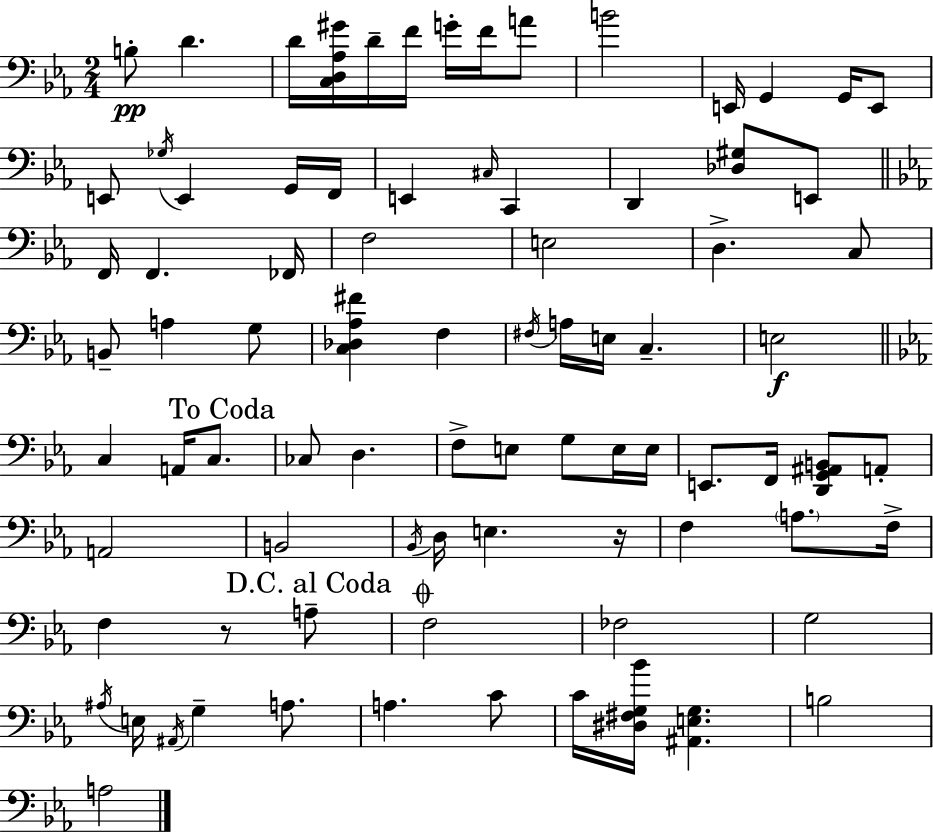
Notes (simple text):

B3/e D4/q. D4/s [C3,D3,Ab3,G#4]/s D4/s F4/s G4/s F4/s A4/e B4/h E2/s G2/q G2/s E2/e E2/e {Gb3/s} E2/q G2/s F2/s E2/q {C#3/s} C2/q D2/q [Db3,G#3]/e E2/e F2/s F2/q. Fb2/s F3/h E3/h D3/q. C3/e B2/e A3/q G3/e [C3,Db3,Ab3,F#4]/q F3/q {F#3/s} A3/s E3/s C3/q. E3/h C3/q A2/s C3/e. Cb3/e D3/q. F3/e E3/e G3/e E3/s E3/s E2/e. F2/s [D2,G2,A#2,B2]/e A2/e A2/h B2/h {Bb2/s} D3/s E3/q. R/s F3/q A3/e. F3/s F3/q R/e A3/e F3/h Fb3/h G3/h {A#3/s} E3/s {A#2/s} G3/q A3/e. A3/q. C4/e C4/s [D#3,F#3,G3,Bb4]/s [A#2,E3,G3]/q. B3/h A3/h